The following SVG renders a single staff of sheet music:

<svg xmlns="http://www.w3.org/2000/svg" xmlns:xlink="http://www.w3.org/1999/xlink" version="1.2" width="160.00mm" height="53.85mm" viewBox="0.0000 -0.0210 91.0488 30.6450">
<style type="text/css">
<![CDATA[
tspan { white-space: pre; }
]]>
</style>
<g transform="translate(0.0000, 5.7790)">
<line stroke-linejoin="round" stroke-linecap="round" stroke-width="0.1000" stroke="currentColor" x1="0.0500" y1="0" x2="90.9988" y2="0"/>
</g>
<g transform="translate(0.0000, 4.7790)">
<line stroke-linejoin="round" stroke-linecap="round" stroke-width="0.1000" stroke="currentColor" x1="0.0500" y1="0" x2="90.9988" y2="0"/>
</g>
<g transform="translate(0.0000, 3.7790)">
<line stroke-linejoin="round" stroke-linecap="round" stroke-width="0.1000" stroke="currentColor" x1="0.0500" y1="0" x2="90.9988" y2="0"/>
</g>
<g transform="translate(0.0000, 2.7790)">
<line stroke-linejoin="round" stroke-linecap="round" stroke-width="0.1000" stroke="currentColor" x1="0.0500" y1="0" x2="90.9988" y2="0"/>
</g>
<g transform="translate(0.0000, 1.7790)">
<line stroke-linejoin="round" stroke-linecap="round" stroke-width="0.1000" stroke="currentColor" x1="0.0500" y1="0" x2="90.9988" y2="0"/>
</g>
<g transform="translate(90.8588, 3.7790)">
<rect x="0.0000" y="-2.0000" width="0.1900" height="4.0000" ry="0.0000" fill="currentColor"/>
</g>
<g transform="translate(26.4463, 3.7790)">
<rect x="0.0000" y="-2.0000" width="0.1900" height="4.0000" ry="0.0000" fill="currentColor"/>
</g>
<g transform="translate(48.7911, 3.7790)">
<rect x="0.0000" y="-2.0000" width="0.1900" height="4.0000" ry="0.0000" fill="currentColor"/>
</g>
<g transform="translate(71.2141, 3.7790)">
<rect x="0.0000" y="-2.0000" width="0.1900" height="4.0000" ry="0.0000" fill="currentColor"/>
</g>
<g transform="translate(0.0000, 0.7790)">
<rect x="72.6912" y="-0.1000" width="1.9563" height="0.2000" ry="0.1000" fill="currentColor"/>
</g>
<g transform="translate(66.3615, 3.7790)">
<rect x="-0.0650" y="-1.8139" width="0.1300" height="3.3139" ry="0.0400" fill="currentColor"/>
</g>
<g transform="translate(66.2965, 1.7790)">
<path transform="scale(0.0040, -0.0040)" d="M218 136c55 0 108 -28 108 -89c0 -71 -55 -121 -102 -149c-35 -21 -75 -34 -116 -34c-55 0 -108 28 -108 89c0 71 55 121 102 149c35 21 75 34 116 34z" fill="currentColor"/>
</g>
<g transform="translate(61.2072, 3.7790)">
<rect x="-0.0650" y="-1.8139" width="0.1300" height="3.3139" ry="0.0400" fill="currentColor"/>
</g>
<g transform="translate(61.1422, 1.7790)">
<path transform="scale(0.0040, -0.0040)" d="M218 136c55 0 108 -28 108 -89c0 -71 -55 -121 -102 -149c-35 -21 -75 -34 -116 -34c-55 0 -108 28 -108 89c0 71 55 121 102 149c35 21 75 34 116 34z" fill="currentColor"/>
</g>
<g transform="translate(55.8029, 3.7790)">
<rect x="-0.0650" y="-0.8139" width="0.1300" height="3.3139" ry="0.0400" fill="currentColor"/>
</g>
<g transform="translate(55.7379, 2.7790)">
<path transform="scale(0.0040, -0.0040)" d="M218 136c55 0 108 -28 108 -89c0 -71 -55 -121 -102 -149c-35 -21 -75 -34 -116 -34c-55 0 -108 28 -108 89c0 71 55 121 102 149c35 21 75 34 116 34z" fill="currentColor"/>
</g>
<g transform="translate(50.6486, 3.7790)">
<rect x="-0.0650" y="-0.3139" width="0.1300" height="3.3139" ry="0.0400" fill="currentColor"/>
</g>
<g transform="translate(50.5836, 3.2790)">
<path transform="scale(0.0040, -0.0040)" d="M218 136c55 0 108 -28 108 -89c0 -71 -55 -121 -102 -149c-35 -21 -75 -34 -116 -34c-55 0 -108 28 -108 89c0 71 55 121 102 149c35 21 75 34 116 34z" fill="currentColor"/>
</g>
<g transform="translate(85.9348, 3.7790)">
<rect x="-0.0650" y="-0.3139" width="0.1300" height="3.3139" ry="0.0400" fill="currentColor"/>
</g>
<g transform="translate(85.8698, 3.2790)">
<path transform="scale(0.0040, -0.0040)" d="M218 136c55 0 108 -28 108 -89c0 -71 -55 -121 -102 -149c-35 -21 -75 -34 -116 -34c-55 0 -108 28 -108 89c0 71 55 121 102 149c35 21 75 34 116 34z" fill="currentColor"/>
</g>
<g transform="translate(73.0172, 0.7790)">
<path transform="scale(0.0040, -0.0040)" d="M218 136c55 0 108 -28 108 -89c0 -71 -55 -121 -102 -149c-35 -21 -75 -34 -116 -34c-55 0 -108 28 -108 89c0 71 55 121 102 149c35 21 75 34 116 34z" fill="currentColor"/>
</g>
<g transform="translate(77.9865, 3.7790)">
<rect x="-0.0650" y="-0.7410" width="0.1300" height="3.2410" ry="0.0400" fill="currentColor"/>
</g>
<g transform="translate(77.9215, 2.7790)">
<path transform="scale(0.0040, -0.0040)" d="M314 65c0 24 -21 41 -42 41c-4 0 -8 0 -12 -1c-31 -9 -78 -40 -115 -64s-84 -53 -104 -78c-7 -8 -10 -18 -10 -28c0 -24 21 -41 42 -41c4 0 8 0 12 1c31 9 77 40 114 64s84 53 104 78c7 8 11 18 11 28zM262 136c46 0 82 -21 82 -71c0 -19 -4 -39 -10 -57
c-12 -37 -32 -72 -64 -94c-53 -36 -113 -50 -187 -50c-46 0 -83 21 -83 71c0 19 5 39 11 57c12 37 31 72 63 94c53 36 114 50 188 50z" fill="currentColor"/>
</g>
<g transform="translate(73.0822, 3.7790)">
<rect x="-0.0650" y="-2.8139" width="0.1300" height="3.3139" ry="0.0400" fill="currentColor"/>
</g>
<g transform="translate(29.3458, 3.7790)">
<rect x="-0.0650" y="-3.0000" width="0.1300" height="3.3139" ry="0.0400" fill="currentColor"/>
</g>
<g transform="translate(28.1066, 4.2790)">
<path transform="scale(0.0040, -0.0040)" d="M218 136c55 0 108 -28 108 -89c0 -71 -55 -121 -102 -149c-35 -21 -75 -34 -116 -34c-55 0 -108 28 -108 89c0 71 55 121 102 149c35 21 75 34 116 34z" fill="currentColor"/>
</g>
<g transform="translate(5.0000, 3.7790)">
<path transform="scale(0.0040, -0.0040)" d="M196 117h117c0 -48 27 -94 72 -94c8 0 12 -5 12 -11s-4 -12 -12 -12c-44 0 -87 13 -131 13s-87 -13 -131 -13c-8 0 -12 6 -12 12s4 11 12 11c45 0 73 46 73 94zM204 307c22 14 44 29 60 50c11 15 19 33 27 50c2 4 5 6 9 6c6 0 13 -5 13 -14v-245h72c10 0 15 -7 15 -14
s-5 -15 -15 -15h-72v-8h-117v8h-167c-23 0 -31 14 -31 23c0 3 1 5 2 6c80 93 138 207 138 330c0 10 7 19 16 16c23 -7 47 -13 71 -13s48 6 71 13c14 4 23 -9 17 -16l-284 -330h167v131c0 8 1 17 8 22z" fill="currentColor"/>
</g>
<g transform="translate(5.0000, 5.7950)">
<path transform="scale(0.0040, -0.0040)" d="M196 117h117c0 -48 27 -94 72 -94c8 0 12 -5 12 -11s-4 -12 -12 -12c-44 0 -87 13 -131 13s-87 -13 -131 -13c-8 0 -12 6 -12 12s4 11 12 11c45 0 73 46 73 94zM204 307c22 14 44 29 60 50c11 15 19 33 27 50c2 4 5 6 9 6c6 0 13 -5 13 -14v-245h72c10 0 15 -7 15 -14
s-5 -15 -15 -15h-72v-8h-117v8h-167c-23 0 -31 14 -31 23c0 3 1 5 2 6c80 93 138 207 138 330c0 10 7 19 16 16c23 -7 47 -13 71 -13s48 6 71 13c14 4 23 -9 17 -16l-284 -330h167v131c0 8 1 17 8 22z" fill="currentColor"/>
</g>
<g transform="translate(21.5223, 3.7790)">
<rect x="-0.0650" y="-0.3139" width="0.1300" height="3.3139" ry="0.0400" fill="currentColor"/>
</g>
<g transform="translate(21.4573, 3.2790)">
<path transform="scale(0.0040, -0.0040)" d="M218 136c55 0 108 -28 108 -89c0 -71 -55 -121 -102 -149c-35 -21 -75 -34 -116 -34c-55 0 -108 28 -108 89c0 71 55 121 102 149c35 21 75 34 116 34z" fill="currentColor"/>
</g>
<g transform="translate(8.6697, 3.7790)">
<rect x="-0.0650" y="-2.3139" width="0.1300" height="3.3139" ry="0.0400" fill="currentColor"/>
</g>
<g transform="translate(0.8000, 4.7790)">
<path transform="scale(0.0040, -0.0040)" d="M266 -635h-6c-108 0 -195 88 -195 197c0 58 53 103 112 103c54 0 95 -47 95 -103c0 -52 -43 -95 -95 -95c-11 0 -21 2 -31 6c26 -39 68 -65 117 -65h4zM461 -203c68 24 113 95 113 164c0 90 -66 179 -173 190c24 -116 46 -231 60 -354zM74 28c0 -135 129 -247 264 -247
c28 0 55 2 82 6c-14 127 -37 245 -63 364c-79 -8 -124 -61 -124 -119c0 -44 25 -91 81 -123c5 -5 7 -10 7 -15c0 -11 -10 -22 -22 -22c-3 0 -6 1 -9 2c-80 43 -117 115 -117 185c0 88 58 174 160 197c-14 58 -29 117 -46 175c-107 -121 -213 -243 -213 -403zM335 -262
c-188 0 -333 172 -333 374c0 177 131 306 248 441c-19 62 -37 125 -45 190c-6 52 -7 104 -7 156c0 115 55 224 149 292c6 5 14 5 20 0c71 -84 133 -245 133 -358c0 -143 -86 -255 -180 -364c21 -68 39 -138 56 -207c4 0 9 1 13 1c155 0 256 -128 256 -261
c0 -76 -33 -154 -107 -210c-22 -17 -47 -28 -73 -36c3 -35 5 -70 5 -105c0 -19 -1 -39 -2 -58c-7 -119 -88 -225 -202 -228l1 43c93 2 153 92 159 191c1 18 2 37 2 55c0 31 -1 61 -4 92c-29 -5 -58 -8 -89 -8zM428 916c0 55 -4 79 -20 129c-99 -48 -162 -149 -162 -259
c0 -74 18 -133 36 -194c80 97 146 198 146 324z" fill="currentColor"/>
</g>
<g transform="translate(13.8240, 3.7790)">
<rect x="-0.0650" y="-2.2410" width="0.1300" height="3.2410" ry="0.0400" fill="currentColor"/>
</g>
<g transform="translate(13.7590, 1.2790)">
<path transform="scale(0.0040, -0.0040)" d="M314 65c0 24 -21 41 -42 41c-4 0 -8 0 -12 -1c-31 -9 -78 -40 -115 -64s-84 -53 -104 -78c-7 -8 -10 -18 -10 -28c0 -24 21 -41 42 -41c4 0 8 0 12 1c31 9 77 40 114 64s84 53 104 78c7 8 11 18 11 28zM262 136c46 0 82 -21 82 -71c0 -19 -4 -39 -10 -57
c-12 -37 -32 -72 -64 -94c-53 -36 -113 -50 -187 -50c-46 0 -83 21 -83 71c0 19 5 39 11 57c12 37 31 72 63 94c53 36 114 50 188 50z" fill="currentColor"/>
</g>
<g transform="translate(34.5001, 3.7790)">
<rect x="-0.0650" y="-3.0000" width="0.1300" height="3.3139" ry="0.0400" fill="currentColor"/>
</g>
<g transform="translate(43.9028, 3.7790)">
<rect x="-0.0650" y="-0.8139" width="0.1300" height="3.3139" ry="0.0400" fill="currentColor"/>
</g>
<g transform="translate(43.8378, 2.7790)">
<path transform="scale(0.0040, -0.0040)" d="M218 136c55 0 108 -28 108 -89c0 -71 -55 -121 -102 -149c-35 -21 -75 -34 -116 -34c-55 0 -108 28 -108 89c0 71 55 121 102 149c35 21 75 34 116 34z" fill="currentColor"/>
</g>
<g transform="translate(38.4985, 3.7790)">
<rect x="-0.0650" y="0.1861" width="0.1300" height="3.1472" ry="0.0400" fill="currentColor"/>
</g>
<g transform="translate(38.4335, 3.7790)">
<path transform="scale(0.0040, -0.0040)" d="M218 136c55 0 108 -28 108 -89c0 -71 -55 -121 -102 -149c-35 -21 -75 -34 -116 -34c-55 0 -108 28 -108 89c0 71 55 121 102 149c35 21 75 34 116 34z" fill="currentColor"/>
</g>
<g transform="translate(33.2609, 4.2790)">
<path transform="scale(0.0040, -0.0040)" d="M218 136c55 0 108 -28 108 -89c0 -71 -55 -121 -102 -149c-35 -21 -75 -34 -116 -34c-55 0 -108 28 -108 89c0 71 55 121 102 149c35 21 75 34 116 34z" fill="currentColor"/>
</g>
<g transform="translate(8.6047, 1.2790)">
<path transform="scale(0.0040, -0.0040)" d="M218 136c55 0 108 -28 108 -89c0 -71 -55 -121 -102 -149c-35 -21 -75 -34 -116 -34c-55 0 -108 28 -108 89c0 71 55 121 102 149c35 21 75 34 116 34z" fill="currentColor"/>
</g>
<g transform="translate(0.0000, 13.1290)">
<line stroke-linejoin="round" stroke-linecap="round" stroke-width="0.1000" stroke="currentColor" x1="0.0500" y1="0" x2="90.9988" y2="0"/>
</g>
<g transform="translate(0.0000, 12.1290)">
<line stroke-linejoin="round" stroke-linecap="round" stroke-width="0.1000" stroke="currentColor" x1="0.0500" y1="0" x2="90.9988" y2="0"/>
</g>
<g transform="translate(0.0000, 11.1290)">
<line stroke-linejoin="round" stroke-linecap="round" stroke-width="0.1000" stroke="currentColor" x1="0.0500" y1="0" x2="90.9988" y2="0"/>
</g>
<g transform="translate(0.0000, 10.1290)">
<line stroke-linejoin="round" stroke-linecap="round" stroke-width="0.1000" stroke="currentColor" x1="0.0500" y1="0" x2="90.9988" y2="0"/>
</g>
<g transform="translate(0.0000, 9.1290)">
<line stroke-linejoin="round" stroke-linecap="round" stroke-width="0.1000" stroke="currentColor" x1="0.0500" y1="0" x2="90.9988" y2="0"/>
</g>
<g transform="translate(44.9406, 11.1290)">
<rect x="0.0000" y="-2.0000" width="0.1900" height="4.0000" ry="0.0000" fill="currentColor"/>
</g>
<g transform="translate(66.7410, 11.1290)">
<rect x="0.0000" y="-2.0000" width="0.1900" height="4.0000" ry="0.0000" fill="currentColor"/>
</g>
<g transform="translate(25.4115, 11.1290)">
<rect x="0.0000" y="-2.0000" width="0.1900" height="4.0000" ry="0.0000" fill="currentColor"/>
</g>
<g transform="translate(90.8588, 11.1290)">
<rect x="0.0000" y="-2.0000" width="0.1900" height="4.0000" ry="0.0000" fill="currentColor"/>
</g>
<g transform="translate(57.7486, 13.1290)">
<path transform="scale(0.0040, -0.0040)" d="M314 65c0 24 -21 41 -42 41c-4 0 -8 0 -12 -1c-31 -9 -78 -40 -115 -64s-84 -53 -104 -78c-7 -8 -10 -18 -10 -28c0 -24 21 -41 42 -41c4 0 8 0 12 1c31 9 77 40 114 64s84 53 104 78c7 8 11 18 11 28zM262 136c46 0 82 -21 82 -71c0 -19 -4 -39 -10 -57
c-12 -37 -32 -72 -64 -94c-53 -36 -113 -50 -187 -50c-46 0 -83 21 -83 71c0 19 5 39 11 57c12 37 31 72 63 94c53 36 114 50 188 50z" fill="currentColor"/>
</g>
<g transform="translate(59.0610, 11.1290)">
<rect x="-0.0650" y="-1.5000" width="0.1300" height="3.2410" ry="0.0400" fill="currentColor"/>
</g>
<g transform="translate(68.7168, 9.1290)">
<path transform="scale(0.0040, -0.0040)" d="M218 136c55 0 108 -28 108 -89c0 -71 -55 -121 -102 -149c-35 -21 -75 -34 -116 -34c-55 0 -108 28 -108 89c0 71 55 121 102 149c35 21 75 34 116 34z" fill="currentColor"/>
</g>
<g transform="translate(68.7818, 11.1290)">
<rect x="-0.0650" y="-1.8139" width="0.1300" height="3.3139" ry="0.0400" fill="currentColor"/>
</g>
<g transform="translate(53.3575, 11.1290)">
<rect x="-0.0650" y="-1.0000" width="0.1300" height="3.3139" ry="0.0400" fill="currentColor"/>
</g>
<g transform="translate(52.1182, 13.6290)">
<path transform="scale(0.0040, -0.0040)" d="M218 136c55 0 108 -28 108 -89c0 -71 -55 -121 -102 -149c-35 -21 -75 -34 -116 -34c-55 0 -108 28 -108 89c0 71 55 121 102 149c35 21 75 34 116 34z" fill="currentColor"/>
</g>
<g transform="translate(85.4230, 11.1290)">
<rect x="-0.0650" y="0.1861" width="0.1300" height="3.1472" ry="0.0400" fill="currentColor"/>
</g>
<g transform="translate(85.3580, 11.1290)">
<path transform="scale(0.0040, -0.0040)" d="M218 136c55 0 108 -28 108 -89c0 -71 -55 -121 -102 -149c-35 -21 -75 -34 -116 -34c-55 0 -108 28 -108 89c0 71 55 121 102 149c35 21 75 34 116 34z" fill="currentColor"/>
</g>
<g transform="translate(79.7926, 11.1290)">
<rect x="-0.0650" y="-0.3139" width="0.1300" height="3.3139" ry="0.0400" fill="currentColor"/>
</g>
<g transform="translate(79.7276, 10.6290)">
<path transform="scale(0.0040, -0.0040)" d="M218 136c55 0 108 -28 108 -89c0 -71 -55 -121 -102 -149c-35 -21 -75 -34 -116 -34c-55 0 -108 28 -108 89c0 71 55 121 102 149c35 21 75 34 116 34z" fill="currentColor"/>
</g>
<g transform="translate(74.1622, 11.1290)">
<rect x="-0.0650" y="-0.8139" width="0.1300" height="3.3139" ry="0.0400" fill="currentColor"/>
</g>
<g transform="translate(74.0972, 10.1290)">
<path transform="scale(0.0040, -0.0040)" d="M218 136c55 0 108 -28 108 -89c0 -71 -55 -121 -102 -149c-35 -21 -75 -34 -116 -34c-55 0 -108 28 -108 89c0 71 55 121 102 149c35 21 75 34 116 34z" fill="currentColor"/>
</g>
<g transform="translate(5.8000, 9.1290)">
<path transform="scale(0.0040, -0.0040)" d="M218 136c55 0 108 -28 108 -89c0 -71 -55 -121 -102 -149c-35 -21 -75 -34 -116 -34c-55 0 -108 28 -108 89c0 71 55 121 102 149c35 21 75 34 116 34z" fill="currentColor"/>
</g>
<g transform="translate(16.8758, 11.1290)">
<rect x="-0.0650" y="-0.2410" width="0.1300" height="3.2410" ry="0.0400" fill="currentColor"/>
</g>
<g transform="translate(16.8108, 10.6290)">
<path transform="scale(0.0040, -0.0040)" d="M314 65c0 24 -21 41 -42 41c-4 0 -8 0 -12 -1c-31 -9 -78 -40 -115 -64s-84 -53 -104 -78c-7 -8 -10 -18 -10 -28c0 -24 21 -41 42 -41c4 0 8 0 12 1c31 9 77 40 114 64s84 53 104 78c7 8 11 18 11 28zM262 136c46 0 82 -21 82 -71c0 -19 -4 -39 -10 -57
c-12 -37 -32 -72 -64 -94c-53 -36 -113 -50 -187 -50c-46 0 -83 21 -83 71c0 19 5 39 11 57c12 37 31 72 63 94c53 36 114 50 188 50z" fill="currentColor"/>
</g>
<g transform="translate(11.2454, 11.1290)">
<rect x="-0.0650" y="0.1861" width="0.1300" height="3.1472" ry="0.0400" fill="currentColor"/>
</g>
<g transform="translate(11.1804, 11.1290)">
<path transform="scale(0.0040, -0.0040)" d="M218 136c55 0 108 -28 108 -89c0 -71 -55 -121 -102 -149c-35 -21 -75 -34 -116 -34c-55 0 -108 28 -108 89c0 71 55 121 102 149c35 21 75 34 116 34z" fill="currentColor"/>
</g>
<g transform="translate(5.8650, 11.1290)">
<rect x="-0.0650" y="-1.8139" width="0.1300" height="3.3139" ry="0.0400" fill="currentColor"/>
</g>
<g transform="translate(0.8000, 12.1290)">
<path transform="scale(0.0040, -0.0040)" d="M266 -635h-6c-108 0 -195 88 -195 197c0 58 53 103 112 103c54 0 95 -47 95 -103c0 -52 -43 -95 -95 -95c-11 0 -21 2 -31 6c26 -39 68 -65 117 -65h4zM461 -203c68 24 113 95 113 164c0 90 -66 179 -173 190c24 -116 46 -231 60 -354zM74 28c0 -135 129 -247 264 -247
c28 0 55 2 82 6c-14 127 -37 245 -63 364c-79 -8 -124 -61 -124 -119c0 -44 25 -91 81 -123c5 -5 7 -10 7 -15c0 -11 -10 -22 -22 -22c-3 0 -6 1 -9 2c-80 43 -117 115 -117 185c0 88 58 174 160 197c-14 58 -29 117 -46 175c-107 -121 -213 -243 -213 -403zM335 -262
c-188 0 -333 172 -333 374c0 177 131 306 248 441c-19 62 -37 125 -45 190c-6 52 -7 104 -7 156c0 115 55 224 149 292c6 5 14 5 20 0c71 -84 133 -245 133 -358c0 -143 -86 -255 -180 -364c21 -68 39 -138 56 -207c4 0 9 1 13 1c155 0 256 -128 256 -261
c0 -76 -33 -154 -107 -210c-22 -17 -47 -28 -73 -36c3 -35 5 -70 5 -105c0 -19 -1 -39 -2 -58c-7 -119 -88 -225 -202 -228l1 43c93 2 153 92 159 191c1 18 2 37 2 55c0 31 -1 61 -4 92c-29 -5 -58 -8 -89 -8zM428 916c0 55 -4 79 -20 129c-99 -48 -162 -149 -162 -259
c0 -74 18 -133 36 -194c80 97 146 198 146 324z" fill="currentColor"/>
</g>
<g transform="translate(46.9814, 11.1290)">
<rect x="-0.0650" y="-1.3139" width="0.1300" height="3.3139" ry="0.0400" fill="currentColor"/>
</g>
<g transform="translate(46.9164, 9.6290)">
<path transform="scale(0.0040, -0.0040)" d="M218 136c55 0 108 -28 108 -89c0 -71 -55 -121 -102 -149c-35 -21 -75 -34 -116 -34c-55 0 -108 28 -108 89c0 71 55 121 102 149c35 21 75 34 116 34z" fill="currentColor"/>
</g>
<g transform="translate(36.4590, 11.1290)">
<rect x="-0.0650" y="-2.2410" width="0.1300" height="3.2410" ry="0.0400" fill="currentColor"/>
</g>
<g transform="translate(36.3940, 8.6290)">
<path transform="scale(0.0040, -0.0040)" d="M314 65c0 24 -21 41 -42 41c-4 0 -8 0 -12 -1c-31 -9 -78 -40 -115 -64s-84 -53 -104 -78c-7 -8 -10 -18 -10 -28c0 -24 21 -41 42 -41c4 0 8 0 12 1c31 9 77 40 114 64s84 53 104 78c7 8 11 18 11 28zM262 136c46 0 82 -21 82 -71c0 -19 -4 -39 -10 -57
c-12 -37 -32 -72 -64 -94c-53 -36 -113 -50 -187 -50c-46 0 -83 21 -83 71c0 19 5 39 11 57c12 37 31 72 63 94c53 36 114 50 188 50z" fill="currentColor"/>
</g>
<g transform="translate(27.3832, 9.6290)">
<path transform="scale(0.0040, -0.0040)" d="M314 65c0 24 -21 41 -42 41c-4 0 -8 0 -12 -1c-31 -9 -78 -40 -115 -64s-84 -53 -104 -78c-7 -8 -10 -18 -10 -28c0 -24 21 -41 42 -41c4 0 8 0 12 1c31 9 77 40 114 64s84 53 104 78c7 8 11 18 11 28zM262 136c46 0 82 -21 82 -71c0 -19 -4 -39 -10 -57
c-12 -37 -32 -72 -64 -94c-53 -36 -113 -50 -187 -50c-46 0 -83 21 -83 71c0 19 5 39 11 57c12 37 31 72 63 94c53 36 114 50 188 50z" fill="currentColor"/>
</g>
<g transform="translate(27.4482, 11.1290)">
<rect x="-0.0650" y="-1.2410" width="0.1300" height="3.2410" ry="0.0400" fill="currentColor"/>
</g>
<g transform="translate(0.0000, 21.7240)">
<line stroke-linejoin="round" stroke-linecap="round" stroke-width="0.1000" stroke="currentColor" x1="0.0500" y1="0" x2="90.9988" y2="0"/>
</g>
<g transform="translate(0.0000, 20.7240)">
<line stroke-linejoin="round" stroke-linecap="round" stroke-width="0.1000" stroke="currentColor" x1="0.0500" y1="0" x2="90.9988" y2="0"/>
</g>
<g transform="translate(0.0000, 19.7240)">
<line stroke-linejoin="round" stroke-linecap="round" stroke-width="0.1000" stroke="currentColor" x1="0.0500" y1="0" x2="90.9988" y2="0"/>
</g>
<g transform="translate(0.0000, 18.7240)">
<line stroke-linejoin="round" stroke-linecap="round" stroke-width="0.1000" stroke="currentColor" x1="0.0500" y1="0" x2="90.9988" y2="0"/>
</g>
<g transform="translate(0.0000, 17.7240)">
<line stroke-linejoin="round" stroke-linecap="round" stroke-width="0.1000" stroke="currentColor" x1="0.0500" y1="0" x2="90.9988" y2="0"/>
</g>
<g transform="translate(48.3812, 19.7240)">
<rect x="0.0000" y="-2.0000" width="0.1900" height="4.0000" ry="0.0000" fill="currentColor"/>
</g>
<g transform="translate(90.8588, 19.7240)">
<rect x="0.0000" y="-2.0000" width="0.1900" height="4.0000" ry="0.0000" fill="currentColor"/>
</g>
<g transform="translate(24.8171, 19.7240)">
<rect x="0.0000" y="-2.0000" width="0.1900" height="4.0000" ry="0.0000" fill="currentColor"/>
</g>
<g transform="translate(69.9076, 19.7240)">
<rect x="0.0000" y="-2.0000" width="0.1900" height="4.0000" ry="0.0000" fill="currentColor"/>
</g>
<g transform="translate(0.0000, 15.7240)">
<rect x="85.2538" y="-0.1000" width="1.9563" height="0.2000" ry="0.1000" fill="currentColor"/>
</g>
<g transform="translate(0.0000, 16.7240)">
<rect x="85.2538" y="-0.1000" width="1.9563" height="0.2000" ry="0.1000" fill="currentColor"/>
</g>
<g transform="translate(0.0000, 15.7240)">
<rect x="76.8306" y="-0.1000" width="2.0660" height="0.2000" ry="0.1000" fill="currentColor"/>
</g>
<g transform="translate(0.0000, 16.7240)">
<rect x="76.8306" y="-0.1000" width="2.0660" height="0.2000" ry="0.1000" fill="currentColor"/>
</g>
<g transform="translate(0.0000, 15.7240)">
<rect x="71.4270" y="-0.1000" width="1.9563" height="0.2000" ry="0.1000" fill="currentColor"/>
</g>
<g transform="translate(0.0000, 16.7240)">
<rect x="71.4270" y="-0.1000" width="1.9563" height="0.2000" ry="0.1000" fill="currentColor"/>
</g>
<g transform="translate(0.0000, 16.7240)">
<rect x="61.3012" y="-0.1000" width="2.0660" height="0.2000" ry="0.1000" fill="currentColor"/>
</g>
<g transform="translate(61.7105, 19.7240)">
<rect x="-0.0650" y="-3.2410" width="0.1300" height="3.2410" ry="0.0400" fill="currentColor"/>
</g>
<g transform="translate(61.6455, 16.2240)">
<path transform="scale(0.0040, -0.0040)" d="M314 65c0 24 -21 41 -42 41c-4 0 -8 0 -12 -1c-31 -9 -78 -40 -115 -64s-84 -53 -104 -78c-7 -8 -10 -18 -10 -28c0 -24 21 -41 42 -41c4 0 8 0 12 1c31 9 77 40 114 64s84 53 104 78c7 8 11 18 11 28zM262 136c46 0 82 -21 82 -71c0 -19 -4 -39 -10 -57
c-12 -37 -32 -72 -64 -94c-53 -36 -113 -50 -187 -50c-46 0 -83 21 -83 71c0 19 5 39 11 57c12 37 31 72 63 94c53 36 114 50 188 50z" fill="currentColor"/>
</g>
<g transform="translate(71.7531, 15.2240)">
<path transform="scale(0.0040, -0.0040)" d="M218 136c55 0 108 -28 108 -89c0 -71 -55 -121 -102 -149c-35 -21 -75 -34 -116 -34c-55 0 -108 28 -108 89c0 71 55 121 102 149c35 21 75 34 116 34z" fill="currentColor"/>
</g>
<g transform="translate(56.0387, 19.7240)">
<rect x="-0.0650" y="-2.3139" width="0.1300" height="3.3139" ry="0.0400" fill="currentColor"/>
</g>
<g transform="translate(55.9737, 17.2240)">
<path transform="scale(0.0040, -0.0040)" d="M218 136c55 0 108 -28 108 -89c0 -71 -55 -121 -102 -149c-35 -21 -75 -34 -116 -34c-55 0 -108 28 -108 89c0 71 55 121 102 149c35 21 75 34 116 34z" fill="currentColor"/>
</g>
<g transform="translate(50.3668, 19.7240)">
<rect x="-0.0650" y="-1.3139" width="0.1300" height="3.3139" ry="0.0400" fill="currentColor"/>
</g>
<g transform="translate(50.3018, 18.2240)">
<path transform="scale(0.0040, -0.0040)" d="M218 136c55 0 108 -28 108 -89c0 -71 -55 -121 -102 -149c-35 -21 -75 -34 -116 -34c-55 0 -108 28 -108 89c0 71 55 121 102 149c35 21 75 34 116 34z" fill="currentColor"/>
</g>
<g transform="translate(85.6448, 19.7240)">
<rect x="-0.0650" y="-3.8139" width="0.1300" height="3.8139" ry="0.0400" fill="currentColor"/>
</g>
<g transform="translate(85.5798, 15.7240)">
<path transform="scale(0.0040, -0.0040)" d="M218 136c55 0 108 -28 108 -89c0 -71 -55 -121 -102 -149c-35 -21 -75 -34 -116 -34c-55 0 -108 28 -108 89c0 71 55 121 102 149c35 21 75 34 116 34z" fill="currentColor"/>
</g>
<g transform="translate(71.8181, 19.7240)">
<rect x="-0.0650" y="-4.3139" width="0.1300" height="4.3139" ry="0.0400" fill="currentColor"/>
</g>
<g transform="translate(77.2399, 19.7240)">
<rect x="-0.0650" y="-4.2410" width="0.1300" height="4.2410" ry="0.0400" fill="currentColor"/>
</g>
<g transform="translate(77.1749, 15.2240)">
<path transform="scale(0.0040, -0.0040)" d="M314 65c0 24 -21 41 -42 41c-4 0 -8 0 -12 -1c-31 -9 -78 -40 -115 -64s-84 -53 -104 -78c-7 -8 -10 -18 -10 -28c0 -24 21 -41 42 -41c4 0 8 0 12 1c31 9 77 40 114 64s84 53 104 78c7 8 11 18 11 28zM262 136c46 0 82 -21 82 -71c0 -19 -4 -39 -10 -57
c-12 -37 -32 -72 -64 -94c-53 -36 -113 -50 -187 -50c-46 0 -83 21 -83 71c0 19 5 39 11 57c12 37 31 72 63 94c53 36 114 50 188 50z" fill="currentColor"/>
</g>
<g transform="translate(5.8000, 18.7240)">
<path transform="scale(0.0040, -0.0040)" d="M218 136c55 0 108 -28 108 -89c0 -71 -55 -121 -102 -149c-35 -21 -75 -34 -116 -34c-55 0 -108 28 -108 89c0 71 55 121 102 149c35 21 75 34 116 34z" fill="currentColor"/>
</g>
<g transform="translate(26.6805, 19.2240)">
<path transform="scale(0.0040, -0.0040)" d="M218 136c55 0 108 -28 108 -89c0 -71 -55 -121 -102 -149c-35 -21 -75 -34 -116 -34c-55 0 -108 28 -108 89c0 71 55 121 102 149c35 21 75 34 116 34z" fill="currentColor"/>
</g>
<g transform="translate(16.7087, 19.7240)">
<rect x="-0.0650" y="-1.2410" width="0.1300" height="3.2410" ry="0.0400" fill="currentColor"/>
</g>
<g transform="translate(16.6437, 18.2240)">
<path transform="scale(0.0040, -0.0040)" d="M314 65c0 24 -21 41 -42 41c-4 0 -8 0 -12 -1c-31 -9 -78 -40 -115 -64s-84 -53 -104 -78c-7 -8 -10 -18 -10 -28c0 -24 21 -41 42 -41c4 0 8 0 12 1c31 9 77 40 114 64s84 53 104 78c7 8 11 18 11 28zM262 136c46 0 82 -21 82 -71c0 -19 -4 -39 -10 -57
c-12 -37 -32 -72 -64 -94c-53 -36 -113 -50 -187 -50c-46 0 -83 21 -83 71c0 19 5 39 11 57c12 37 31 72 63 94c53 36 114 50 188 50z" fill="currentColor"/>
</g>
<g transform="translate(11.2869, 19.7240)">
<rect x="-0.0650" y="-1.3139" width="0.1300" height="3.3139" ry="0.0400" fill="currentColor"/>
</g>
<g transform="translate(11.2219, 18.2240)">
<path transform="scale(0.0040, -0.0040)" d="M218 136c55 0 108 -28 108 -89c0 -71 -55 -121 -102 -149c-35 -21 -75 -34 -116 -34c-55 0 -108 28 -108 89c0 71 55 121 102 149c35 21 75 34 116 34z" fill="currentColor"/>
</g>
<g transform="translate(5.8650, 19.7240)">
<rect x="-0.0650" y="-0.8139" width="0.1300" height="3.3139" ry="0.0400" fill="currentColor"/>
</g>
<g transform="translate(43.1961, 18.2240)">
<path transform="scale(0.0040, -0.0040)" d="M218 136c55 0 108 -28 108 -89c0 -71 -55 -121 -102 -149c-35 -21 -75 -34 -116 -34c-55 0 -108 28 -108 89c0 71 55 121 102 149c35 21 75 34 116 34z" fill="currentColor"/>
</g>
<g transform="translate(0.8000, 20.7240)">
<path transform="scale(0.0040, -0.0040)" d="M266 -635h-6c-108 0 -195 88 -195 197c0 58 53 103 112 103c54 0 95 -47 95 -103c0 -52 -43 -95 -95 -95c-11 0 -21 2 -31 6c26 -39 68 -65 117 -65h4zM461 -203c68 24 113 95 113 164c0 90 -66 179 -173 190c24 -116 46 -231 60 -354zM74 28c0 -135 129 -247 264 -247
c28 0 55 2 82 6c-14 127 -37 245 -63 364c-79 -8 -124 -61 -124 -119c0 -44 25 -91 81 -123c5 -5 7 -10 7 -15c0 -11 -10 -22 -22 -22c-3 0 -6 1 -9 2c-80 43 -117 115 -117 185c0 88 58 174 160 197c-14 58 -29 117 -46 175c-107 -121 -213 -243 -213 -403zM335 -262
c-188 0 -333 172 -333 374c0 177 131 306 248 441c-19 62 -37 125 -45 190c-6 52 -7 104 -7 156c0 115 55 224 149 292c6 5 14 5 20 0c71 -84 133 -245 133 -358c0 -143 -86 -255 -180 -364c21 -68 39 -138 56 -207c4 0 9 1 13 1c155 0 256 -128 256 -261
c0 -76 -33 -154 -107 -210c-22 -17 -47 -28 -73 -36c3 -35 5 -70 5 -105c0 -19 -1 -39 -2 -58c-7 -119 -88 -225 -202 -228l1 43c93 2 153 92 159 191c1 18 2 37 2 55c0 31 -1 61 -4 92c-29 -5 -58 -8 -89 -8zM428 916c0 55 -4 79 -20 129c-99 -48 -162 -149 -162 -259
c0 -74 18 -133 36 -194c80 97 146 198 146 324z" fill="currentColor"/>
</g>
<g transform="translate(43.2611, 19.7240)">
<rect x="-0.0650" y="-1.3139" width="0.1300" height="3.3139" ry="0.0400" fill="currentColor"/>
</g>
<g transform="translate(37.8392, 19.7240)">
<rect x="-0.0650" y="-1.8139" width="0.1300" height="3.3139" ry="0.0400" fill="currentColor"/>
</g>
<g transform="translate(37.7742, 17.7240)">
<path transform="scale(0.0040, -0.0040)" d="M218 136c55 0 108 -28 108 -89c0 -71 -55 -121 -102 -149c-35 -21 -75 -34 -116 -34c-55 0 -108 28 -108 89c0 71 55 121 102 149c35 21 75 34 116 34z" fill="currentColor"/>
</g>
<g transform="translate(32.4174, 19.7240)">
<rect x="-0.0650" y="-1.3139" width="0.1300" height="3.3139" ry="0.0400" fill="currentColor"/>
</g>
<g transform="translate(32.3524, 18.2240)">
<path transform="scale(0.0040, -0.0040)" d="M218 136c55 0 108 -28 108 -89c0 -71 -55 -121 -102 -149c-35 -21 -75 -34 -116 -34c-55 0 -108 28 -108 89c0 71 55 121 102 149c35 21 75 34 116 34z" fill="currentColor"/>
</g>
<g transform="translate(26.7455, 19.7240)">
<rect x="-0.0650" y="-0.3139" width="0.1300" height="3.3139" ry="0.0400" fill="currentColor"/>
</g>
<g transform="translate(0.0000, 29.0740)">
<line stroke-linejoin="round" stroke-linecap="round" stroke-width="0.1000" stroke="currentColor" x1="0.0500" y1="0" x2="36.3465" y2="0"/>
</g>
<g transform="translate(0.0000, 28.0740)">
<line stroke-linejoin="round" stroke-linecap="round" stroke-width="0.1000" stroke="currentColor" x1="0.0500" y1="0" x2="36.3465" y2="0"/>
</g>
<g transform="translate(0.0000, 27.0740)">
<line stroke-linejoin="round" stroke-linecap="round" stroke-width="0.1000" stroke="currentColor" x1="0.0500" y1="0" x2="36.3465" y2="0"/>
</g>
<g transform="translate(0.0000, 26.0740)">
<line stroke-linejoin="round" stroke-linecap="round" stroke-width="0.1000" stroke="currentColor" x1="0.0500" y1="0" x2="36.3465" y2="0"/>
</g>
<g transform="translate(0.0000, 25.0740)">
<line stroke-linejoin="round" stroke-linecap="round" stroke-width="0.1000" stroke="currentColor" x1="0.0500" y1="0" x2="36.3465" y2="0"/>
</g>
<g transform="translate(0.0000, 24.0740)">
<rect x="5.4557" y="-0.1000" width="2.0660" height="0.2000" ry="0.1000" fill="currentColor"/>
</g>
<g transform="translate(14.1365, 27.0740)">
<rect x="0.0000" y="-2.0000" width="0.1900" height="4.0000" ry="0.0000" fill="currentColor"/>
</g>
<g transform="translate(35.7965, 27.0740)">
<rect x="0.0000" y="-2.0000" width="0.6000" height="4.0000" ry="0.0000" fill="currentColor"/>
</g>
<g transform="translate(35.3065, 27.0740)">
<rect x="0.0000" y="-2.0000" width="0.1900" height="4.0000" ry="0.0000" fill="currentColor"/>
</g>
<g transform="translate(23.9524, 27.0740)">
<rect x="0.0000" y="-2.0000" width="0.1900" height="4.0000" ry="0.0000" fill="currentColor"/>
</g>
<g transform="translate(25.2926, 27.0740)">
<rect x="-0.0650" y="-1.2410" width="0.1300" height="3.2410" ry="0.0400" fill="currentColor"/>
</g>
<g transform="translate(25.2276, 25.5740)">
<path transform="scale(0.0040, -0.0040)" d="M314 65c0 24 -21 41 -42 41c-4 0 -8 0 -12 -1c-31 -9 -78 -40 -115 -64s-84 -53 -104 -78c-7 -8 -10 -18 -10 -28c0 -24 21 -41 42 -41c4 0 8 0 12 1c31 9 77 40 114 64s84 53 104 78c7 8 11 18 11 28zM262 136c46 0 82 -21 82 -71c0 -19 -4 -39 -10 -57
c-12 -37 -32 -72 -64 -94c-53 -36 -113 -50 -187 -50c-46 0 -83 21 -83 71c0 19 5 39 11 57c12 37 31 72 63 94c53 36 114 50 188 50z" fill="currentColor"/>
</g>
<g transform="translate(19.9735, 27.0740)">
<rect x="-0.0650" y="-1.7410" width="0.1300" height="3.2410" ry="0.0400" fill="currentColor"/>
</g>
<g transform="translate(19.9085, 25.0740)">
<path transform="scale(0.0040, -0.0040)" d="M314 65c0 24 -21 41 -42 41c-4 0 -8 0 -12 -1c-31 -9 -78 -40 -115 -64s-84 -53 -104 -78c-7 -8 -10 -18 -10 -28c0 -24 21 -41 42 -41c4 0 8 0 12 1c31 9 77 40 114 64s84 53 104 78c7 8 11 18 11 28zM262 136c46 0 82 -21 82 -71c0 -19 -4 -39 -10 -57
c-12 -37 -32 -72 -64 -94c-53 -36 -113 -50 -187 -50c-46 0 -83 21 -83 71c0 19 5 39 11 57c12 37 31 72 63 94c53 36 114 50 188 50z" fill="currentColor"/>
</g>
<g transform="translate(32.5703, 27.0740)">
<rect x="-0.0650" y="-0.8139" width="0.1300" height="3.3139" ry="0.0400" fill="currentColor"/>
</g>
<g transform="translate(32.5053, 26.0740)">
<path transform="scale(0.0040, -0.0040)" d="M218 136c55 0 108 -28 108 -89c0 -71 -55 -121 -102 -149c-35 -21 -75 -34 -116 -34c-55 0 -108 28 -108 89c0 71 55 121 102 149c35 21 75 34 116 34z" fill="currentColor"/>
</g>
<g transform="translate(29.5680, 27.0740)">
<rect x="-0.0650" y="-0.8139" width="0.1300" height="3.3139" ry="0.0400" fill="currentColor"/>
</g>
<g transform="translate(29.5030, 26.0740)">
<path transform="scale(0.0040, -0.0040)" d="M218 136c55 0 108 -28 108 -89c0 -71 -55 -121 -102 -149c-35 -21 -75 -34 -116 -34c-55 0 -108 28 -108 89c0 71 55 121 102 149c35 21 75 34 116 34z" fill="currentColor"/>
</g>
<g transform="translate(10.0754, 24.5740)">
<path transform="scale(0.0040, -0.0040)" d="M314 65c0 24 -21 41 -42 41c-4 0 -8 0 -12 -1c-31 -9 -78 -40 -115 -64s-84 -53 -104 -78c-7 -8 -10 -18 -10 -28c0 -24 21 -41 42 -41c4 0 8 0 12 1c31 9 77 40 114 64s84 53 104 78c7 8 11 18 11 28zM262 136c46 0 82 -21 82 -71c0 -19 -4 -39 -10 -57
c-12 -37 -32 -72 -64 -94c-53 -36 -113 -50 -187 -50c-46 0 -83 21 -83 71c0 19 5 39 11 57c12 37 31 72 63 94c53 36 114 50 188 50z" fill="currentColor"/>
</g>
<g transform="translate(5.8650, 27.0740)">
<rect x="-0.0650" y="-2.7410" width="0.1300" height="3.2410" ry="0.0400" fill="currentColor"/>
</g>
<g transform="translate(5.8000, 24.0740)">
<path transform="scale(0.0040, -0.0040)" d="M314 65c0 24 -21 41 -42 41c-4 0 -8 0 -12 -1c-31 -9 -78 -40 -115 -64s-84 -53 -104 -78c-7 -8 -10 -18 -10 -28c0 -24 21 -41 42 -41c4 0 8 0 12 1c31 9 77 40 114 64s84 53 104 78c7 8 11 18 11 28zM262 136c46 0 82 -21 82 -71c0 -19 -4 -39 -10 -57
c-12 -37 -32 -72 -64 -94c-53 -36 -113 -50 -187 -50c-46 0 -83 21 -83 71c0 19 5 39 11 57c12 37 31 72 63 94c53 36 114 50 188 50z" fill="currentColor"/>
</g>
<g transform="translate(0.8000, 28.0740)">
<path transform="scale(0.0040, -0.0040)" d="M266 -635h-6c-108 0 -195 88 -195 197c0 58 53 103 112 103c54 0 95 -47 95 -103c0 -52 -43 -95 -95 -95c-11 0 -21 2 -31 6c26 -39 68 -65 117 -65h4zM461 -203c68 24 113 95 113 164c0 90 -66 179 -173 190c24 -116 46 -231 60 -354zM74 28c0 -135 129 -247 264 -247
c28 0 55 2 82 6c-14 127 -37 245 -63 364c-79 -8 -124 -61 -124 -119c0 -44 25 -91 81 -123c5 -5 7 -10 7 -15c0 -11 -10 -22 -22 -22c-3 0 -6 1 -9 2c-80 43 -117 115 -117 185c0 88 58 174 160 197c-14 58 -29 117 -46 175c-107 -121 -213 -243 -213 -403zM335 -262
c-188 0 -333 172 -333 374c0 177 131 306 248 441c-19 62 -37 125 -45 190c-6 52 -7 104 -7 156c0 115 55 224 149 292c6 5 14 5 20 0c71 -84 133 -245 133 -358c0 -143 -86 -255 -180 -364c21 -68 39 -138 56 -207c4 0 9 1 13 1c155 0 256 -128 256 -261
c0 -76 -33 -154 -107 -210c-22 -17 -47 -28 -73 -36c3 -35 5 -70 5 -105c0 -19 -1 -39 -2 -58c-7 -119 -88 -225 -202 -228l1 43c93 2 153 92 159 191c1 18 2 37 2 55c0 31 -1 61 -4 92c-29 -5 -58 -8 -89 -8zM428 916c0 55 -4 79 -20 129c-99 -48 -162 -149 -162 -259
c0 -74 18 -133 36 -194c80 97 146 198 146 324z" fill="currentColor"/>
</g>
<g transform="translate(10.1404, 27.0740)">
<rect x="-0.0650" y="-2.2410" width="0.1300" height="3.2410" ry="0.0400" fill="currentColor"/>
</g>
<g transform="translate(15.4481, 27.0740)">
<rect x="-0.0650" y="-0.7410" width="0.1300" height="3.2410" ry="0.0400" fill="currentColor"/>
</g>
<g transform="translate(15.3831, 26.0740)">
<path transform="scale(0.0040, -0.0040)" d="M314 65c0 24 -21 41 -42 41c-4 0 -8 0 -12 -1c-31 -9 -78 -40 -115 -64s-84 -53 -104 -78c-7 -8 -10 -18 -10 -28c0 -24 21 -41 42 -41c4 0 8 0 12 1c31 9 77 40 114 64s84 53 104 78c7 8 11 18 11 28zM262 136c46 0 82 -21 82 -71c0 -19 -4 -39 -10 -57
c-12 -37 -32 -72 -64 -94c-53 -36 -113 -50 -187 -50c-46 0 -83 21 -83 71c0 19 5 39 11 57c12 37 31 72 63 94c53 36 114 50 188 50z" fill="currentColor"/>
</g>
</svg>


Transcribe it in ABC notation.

X:1
T:
M:4/4
L:1/8
K:C
g2 g4 c2 | A2 A2 B2 d2 | c2 d2 f2 f2 | a2 d4 c2 |
f2 B2 c4 | e4 g4 | e2 D2 E4 | f2 d2 c2 B2 |
d2 e2 e4 | c2 e2 f2 e2 | e2 g2 b4 | d'2 d'4 c'2 |
a4 g4 | d4 f4 | e4 d2 d2 |]